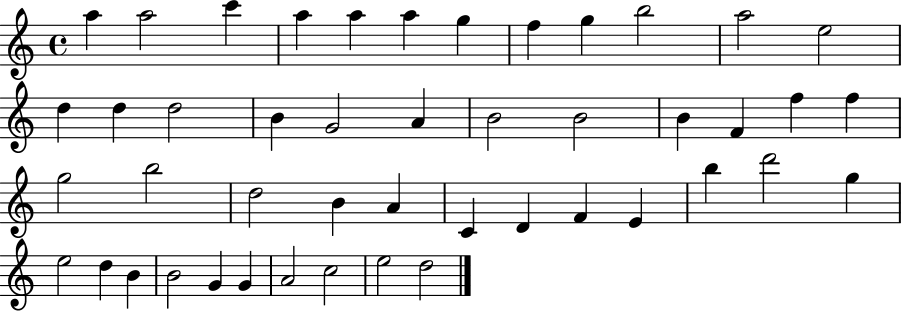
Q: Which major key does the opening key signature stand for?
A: C major